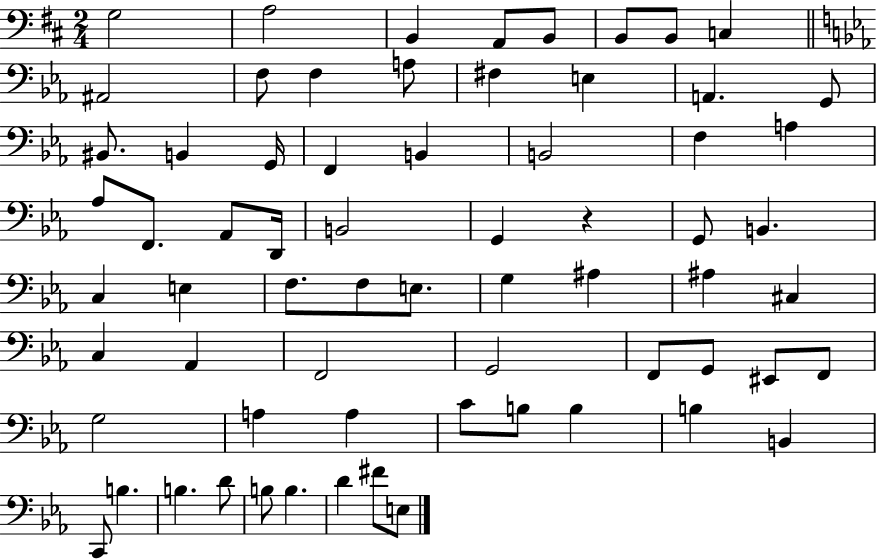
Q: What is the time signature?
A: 2/4